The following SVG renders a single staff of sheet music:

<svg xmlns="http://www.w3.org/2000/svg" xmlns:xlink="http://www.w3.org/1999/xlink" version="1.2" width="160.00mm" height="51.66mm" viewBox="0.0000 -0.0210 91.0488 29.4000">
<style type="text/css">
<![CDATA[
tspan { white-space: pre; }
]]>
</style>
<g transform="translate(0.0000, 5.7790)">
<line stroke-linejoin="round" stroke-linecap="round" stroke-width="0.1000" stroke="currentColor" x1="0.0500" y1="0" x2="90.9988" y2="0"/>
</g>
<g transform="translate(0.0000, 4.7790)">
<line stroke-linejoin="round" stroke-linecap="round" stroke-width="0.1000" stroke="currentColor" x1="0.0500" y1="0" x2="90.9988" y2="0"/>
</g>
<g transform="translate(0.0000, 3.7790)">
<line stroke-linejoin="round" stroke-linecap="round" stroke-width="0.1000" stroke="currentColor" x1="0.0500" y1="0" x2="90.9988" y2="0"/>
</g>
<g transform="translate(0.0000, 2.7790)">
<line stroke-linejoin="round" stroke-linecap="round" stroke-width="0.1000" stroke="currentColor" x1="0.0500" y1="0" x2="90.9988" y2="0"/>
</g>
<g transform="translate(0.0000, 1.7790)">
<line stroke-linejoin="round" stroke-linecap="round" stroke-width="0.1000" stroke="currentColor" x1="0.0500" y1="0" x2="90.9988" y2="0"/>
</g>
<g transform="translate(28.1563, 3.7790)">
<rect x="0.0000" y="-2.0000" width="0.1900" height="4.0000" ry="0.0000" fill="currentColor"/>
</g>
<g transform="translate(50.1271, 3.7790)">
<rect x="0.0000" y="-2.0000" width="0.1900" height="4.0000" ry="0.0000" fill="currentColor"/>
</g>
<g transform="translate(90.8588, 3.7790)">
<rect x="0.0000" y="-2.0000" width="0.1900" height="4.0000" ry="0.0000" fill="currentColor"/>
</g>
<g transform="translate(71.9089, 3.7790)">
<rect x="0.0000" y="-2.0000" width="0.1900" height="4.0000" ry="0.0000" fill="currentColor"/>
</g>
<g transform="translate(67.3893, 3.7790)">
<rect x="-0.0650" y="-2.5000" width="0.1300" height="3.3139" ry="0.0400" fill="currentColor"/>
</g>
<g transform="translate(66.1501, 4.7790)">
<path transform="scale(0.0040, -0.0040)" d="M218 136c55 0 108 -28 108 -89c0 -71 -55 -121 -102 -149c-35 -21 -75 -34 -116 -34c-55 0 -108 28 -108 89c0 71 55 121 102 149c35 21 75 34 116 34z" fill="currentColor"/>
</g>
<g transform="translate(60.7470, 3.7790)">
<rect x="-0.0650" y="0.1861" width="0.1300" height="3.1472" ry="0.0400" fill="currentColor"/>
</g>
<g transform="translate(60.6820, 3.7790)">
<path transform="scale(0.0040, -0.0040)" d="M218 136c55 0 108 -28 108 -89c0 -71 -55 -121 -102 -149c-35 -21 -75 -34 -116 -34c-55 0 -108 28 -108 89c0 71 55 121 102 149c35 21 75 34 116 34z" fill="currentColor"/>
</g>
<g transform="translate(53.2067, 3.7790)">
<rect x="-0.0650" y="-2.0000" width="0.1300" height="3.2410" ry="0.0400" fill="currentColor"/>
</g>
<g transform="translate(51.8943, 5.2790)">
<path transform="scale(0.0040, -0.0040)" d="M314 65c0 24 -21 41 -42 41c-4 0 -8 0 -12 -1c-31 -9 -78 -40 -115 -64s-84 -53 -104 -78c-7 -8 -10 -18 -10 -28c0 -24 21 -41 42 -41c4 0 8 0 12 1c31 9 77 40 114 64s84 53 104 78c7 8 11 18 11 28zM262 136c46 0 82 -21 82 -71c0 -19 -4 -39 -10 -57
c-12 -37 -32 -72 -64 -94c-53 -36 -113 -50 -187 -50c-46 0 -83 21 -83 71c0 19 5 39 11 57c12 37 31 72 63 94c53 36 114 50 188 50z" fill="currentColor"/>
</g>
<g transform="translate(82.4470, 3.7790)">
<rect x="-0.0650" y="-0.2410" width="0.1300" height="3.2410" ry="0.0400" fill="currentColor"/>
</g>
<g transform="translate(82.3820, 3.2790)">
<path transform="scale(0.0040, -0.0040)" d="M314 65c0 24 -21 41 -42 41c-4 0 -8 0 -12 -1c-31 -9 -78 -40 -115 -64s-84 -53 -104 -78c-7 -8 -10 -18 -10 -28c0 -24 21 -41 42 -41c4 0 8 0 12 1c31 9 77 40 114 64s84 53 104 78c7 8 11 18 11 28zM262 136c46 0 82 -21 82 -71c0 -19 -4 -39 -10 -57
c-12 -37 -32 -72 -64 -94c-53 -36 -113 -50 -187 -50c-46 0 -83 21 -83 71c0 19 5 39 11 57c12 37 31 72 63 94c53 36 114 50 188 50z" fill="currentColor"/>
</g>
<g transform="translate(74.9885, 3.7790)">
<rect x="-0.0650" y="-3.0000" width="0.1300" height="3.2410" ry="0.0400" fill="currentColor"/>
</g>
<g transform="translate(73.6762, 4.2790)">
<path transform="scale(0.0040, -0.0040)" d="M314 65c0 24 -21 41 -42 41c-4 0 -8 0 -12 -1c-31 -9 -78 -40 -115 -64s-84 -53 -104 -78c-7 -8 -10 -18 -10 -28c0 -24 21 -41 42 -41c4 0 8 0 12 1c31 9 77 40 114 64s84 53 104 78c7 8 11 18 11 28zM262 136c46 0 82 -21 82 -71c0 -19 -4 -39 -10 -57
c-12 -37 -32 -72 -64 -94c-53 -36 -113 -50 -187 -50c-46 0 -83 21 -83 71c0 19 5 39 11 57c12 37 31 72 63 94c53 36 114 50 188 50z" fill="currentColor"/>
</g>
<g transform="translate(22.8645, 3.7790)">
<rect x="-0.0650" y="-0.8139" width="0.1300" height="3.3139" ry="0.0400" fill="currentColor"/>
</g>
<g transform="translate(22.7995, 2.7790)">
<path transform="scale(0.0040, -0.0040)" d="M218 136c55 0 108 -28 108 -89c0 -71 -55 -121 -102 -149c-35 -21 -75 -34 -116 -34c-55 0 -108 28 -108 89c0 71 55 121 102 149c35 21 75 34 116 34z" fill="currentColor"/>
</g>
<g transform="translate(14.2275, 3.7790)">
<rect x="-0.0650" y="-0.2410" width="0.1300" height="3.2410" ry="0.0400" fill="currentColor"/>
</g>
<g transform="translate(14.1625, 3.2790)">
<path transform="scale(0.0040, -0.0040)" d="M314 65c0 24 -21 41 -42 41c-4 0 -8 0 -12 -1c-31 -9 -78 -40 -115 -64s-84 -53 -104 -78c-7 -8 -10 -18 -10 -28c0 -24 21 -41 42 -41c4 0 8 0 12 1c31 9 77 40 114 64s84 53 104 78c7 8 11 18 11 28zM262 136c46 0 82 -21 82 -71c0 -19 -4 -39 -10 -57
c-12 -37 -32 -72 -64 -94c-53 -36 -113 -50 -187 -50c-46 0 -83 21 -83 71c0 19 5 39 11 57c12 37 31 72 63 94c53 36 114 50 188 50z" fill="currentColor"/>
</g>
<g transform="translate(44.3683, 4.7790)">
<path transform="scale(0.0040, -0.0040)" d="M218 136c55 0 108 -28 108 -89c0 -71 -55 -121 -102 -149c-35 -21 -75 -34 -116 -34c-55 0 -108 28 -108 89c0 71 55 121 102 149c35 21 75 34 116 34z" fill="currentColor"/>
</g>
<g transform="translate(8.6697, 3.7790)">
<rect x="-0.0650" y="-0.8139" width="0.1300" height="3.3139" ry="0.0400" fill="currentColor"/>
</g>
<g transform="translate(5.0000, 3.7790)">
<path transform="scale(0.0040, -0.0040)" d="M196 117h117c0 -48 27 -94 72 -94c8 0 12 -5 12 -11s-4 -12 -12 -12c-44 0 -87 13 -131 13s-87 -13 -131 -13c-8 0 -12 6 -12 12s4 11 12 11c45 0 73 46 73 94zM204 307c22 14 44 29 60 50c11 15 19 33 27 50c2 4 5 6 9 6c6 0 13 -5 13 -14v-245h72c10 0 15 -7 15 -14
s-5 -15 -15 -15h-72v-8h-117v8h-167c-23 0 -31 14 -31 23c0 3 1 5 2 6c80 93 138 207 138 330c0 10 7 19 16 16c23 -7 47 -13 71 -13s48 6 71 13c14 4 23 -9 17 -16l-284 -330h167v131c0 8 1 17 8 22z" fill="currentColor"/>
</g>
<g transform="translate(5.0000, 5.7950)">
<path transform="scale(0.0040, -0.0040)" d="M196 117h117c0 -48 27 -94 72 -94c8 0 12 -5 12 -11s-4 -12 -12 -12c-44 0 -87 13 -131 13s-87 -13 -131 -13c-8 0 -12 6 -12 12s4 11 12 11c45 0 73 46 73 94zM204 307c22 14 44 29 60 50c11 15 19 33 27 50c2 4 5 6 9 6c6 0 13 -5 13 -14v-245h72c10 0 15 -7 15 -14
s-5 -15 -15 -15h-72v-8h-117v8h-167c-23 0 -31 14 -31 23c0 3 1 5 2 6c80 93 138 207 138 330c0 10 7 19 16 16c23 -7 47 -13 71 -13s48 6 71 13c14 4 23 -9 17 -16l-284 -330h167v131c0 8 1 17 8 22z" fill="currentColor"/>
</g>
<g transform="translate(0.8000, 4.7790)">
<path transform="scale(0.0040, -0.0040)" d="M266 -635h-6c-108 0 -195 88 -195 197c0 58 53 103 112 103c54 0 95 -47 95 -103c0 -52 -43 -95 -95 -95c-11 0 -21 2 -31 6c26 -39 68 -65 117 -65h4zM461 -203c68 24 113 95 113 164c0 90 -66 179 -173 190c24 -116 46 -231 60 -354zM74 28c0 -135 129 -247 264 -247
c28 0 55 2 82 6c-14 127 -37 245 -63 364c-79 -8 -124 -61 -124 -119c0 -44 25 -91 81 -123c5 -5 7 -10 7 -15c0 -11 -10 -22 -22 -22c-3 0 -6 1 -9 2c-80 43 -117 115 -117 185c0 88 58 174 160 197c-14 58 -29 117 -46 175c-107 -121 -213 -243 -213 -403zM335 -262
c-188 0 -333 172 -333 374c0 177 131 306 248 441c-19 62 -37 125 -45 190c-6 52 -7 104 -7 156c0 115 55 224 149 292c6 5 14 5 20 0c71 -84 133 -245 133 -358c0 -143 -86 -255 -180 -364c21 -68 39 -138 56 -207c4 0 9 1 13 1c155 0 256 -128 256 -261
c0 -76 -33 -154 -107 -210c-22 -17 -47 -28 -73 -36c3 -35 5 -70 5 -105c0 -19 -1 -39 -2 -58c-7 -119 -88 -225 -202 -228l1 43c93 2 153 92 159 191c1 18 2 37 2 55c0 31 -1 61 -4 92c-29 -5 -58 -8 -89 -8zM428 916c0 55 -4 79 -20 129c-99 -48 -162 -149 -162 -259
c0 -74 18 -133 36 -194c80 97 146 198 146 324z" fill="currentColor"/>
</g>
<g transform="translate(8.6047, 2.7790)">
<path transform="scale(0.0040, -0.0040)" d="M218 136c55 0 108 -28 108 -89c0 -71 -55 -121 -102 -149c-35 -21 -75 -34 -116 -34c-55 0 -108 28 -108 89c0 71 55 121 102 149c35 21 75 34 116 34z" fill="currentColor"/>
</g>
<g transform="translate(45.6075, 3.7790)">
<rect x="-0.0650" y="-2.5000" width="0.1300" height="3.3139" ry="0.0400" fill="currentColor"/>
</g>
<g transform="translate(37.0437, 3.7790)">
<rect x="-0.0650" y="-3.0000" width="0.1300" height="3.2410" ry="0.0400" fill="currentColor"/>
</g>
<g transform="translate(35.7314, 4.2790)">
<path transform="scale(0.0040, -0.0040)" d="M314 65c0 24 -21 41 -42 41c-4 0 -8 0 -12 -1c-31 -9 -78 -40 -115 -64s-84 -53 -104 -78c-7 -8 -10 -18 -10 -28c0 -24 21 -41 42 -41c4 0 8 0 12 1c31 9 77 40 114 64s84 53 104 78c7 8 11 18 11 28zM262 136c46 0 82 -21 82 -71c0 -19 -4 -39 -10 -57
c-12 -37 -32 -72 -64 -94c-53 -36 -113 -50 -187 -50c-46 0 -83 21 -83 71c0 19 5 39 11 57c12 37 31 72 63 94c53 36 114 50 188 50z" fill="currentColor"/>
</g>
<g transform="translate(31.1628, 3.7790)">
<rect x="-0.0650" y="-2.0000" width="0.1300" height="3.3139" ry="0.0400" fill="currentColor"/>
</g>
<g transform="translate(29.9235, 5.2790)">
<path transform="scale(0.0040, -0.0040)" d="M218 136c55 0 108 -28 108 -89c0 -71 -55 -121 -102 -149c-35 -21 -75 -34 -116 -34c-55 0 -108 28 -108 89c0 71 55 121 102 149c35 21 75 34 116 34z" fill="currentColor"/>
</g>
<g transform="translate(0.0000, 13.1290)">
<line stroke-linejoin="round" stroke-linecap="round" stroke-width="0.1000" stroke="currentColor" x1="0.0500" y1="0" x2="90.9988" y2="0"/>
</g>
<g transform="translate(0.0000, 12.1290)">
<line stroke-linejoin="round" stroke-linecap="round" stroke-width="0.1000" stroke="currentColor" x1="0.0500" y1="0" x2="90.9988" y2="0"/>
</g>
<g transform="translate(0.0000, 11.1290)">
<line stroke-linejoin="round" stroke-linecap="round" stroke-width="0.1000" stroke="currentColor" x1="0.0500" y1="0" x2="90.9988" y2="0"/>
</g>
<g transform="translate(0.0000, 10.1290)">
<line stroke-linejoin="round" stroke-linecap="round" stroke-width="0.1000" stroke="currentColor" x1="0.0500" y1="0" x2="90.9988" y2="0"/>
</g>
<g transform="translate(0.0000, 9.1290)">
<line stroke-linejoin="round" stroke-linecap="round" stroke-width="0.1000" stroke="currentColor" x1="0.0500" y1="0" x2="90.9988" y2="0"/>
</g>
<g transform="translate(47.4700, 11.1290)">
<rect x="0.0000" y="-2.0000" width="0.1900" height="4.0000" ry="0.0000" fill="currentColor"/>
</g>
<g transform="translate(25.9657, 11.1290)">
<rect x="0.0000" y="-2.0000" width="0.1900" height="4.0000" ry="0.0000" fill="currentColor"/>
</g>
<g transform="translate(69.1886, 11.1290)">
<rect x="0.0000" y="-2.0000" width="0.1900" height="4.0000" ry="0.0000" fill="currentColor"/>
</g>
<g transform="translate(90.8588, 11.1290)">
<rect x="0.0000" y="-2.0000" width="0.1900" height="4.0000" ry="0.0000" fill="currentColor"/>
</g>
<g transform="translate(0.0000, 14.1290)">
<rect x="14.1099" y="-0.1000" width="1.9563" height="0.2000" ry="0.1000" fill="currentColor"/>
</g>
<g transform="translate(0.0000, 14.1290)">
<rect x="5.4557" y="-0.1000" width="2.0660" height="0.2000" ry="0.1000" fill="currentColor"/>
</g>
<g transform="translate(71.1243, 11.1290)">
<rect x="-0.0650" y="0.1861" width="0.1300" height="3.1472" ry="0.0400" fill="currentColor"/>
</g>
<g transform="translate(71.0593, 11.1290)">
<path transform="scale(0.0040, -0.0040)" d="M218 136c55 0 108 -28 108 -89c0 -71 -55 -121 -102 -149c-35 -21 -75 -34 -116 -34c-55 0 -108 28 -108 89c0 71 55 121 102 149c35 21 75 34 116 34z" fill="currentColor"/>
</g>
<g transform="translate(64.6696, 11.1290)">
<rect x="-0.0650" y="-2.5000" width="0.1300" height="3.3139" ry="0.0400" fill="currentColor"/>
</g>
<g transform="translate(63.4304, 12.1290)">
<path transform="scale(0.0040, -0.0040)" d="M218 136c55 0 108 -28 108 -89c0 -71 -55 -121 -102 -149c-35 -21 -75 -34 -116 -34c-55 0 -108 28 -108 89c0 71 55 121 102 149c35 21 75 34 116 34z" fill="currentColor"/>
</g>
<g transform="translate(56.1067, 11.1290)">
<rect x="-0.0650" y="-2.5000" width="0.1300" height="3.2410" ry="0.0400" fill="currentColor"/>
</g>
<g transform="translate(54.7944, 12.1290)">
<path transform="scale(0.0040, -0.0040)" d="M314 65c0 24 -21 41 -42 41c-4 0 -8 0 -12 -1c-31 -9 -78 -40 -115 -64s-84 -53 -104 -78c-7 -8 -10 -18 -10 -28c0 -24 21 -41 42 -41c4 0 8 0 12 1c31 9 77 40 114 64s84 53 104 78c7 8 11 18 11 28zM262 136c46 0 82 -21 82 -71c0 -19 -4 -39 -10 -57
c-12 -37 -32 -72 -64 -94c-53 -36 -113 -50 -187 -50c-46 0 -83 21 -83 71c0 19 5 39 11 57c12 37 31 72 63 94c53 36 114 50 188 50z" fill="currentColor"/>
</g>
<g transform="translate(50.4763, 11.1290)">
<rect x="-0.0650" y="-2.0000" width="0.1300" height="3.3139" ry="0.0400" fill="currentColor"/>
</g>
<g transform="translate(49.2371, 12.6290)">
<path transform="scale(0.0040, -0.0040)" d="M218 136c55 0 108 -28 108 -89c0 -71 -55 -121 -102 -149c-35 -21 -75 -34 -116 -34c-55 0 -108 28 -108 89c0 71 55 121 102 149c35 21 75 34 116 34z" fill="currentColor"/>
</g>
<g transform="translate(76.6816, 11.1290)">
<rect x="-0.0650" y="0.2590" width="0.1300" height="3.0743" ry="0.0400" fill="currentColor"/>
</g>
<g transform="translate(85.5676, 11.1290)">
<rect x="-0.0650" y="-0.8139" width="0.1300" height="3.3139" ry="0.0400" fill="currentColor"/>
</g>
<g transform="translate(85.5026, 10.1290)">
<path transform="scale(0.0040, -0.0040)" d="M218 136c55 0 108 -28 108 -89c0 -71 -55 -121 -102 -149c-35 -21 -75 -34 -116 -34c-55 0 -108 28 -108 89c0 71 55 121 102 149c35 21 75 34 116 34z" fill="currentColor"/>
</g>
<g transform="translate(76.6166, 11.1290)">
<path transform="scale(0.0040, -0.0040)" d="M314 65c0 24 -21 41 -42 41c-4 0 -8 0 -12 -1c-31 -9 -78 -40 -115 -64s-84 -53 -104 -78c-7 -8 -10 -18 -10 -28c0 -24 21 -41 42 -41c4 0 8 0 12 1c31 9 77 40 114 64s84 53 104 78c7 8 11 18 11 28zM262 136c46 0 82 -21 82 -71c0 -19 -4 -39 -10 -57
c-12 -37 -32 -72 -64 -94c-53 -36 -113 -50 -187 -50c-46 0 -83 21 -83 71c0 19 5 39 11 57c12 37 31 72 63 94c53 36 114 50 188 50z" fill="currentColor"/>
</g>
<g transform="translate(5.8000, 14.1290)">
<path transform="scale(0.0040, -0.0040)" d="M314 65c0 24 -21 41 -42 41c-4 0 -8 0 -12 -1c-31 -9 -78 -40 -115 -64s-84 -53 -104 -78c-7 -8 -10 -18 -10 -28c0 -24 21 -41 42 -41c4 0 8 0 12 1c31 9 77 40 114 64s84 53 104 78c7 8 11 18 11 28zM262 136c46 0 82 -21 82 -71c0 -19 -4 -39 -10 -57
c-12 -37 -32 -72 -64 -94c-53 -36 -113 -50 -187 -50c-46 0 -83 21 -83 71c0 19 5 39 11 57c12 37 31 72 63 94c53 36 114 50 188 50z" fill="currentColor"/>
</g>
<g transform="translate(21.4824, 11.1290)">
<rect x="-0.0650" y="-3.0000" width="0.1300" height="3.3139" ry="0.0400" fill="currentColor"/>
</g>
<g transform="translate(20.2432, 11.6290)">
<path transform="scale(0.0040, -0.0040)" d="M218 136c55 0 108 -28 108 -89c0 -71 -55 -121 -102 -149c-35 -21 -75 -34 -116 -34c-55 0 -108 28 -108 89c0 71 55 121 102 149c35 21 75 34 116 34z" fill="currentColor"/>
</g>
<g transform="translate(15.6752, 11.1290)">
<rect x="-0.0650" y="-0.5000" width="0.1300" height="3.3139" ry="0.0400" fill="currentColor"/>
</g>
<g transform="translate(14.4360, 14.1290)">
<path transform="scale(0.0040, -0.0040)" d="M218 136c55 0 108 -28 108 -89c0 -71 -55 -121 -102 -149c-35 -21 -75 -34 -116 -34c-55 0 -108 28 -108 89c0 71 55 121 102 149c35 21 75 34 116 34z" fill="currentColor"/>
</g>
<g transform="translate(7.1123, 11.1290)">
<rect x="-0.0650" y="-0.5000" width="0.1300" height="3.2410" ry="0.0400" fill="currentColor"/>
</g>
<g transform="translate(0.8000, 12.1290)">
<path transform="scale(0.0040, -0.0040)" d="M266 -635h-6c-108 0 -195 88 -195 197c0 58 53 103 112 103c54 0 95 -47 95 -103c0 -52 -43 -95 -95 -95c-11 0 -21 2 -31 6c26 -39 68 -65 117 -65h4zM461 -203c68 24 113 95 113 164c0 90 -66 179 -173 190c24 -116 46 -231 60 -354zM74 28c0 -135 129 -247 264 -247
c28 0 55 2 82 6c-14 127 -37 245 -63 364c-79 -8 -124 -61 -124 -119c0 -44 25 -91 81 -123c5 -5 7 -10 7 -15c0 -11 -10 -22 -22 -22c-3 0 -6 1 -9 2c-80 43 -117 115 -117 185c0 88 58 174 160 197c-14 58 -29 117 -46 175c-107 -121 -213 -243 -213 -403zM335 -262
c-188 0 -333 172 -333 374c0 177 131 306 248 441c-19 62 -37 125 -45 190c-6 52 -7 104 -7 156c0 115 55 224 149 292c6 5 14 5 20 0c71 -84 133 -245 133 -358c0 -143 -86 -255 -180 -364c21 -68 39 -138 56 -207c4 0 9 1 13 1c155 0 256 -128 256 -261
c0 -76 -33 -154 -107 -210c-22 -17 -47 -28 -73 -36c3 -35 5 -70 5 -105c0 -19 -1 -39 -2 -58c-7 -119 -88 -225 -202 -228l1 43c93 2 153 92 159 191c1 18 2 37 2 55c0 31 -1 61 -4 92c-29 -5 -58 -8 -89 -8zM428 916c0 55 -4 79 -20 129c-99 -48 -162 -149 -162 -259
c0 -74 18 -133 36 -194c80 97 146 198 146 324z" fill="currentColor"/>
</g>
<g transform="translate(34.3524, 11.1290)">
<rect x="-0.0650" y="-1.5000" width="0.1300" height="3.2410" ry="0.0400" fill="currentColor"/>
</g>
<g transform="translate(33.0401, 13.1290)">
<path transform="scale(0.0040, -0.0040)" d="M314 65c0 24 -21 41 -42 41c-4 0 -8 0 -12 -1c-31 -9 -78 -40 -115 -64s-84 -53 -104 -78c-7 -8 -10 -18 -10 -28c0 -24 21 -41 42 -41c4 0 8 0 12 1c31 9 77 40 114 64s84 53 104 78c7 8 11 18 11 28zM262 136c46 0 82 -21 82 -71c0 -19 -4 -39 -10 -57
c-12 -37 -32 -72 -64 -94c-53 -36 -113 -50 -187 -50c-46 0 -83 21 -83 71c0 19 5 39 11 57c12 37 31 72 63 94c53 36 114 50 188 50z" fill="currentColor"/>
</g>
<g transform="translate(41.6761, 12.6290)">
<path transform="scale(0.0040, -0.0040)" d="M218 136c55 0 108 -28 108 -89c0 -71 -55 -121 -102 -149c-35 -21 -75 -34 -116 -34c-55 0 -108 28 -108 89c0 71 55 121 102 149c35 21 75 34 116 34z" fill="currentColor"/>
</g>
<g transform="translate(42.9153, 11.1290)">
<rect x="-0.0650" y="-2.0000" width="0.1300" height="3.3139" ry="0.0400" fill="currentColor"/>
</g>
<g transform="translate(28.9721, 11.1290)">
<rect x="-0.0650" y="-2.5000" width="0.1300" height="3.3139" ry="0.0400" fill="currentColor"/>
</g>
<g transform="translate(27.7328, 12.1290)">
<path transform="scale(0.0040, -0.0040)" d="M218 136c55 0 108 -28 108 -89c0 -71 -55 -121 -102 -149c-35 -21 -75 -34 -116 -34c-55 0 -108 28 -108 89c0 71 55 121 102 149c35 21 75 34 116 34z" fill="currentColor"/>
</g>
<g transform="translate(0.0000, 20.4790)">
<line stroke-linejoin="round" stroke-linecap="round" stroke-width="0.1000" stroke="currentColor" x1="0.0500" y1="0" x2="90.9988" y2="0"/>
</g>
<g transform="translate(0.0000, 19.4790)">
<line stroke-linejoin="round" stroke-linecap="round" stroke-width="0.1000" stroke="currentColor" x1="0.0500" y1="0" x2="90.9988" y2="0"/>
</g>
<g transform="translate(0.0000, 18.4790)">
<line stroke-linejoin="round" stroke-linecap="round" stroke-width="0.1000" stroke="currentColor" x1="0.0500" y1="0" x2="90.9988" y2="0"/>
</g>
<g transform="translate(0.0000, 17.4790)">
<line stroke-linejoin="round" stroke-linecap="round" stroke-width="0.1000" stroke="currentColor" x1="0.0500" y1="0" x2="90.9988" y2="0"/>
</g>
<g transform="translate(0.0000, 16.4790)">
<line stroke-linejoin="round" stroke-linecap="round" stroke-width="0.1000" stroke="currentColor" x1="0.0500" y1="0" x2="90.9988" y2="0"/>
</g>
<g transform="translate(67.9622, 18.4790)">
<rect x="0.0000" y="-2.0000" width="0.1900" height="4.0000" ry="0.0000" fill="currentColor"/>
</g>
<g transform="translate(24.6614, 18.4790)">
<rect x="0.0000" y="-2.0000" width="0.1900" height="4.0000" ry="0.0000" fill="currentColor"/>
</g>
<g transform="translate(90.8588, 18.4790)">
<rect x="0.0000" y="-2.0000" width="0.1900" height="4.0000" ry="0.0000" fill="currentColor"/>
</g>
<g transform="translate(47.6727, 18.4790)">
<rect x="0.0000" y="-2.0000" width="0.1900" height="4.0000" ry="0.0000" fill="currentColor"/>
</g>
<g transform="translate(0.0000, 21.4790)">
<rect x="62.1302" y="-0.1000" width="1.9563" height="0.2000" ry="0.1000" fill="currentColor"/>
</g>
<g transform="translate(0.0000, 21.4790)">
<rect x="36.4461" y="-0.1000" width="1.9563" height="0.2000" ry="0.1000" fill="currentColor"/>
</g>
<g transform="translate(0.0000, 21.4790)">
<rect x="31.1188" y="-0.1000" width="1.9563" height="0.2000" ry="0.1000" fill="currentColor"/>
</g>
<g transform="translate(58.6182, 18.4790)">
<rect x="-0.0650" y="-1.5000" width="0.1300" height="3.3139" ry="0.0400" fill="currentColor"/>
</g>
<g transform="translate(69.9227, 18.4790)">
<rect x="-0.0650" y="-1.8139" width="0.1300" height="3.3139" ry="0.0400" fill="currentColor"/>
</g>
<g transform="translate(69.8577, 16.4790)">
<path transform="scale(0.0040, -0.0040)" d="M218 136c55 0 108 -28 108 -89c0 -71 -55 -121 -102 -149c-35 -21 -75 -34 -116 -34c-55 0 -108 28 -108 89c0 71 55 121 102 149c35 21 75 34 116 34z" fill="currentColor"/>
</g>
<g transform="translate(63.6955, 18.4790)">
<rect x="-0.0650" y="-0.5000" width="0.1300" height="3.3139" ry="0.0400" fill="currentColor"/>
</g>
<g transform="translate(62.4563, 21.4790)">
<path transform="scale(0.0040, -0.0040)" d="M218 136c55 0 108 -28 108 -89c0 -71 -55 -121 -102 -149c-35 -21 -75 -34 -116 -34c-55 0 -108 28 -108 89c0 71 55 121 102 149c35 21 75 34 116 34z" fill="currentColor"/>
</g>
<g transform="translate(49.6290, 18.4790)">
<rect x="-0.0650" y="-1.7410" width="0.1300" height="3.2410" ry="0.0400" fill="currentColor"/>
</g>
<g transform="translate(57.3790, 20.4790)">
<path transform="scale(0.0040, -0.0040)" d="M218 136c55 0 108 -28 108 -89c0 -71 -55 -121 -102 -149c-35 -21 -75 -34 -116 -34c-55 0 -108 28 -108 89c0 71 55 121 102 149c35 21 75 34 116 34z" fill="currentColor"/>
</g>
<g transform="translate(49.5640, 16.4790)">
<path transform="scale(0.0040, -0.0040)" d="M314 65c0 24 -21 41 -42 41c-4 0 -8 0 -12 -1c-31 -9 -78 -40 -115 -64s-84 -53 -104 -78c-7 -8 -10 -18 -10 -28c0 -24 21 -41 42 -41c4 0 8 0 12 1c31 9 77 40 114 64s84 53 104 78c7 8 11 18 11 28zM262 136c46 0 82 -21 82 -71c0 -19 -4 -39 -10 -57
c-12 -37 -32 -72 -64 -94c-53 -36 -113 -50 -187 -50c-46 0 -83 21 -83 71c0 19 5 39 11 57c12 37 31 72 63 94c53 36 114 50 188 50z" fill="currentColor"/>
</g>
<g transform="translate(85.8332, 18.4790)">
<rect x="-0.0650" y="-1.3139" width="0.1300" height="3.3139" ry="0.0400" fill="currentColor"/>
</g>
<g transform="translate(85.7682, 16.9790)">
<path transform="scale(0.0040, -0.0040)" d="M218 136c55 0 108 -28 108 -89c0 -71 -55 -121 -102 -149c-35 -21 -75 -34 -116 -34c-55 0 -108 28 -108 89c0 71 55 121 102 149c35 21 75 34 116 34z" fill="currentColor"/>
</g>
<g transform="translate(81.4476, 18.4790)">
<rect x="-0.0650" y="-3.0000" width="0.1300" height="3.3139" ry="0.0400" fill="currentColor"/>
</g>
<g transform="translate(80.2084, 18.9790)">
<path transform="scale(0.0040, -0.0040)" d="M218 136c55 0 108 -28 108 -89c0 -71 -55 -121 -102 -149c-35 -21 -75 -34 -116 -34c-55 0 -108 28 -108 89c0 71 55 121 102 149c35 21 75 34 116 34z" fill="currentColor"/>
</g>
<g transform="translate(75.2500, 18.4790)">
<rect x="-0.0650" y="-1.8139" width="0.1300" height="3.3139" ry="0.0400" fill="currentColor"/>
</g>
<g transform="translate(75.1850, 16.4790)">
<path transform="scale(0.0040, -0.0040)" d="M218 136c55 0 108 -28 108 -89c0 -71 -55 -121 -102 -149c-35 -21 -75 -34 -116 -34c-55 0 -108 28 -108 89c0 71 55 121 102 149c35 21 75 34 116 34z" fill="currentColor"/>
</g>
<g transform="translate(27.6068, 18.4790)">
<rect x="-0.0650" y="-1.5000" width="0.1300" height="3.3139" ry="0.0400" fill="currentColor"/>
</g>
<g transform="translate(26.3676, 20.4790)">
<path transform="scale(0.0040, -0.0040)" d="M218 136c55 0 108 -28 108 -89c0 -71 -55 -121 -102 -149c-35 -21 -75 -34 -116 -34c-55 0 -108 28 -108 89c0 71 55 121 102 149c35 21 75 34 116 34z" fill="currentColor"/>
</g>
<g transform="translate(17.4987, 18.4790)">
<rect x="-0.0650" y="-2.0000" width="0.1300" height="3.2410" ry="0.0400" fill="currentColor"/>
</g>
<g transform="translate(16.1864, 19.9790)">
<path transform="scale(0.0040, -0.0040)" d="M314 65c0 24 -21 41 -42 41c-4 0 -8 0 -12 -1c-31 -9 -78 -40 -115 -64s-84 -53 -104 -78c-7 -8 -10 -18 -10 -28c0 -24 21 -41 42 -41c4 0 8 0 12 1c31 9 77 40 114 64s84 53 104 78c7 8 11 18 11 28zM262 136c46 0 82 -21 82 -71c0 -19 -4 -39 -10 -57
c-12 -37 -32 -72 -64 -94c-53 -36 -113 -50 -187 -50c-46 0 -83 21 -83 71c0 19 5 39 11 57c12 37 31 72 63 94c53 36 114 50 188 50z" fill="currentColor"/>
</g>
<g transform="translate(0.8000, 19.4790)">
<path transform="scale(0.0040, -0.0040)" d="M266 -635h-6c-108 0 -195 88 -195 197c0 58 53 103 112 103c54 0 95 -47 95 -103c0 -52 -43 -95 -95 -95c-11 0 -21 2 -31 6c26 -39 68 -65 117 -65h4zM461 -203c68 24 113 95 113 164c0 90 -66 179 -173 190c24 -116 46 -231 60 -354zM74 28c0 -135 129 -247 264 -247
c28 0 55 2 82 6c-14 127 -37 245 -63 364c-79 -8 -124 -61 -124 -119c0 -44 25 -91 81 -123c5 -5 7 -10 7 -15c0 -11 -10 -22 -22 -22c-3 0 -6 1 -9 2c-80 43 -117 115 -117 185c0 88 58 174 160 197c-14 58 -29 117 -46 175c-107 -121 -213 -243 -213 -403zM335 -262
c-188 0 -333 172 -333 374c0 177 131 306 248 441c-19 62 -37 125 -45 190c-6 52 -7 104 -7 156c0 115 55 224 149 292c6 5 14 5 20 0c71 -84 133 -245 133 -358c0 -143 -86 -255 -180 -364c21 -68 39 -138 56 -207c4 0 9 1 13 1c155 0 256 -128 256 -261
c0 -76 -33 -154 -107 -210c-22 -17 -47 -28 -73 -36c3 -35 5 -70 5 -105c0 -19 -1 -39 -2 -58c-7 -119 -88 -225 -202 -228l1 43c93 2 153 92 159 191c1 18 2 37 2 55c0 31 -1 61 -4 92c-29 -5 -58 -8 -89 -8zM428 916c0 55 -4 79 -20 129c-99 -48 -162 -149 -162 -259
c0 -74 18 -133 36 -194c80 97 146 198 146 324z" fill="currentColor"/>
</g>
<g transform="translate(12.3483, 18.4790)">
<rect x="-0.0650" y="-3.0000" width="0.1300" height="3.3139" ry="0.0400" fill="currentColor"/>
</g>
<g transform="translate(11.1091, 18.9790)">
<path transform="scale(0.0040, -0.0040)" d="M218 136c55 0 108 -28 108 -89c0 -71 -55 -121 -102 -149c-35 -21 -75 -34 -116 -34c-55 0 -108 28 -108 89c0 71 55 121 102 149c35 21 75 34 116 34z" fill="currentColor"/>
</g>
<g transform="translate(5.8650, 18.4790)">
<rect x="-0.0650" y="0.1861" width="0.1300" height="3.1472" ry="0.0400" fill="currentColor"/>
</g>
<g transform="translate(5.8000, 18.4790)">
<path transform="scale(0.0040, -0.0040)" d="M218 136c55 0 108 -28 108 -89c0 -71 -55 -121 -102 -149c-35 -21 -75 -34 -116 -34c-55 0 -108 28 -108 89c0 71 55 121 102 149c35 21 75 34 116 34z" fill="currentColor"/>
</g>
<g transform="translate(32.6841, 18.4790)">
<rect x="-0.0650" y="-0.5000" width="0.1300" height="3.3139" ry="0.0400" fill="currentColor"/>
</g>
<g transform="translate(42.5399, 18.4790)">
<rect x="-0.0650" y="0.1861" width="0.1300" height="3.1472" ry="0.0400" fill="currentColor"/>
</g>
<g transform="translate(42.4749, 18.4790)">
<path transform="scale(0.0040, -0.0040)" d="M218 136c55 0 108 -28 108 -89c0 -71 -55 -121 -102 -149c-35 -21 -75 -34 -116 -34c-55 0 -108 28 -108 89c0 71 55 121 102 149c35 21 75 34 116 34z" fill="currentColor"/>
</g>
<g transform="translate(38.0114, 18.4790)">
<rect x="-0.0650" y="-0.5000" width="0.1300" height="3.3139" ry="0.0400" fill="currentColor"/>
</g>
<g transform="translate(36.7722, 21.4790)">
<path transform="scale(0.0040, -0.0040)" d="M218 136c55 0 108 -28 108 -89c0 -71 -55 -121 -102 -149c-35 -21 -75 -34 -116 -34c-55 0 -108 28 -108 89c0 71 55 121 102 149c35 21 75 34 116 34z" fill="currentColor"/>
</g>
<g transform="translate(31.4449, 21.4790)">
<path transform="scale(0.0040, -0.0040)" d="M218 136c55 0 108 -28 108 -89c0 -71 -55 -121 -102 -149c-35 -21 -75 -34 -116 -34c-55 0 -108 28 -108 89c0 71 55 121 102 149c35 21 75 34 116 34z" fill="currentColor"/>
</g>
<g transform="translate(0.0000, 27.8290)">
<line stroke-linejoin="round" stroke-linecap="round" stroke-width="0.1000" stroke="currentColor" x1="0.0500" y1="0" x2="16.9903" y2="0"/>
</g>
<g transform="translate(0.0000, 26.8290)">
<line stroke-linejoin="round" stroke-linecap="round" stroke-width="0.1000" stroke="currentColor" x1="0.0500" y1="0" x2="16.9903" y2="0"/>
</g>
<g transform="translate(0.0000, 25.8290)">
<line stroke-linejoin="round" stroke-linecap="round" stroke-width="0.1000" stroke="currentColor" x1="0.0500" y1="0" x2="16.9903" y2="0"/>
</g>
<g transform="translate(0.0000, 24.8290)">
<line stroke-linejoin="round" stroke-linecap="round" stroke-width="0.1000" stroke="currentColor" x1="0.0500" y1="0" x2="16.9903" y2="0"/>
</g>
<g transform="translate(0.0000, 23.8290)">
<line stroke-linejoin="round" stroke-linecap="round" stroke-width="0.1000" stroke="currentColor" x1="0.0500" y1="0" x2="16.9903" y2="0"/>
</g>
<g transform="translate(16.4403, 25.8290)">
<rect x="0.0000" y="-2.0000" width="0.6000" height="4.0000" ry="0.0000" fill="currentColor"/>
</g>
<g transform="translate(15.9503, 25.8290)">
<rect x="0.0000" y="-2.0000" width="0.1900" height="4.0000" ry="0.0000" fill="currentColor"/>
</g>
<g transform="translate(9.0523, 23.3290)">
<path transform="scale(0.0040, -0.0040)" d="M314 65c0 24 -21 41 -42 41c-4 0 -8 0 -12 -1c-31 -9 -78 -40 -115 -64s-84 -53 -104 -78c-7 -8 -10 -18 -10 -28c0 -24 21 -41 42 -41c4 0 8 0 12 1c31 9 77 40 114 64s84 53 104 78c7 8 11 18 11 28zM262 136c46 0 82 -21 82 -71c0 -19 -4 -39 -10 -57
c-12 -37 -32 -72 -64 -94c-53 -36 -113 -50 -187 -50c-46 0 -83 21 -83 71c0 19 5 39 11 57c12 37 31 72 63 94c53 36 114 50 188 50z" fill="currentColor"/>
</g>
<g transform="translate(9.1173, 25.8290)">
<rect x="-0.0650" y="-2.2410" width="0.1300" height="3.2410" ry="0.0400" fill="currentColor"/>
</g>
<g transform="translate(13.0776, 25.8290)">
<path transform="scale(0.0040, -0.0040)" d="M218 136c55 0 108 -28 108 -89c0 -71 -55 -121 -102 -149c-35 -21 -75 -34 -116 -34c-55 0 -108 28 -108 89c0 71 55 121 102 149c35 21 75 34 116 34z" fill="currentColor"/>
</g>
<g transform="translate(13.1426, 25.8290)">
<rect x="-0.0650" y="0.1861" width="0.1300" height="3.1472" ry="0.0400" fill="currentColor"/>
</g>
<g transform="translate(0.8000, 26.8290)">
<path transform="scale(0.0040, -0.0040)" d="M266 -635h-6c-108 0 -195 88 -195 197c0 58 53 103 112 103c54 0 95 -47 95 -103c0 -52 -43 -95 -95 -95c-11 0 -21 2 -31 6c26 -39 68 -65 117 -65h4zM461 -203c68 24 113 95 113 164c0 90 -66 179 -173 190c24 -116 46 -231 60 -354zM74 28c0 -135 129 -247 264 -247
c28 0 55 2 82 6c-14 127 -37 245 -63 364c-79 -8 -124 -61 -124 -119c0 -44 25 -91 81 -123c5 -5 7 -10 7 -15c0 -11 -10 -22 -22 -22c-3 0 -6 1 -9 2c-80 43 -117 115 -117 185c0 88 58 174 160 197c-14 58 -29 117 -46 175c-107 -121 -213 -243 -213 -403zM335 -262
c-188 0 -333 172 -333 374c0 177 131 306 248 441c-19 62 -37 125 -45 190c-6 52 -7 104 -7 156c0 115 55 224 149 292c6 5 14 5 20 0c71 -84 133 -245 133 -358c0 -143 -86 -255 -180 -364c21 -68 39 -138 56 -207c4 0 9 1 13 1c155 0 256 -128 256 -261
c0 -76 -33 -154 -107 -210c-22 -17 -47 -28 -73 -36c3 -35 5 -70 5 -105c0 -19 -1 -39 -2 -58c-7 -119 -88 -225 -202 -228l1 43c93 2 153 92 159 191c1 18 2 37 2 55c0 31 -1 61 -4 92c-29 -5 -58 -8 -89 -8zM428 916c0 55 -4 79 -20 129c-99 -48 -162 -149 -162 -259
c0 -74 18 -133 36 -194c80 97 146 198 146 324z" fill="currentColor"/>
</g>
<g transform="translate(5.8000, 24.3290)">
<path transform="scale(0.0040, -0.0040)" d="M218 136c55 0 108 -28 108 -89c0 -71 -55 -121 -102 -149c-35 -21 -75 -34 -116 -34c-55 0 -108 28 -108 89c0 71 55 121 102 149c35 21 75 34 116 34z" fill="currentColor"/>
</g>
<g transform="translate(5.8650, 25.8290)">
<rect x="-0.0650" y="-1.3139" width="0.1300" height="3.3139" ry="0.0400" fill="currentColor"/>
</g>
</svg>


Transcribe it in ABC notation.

X:1
T:
M:4/4
L:1/8
K:C
d2 c4 d2 | F2 A4 G2 | F4 B2 G2 | A4 c4 |
C4 C2 A2 | G2 E4 F2 | F2 G4 G2 | B2 B4 d2 |
B2 A2 F4 | E2 C2 C2 B2 | f4 E2 C2 | f2 f2 A2 e2 |
e2 g4 B2 |]